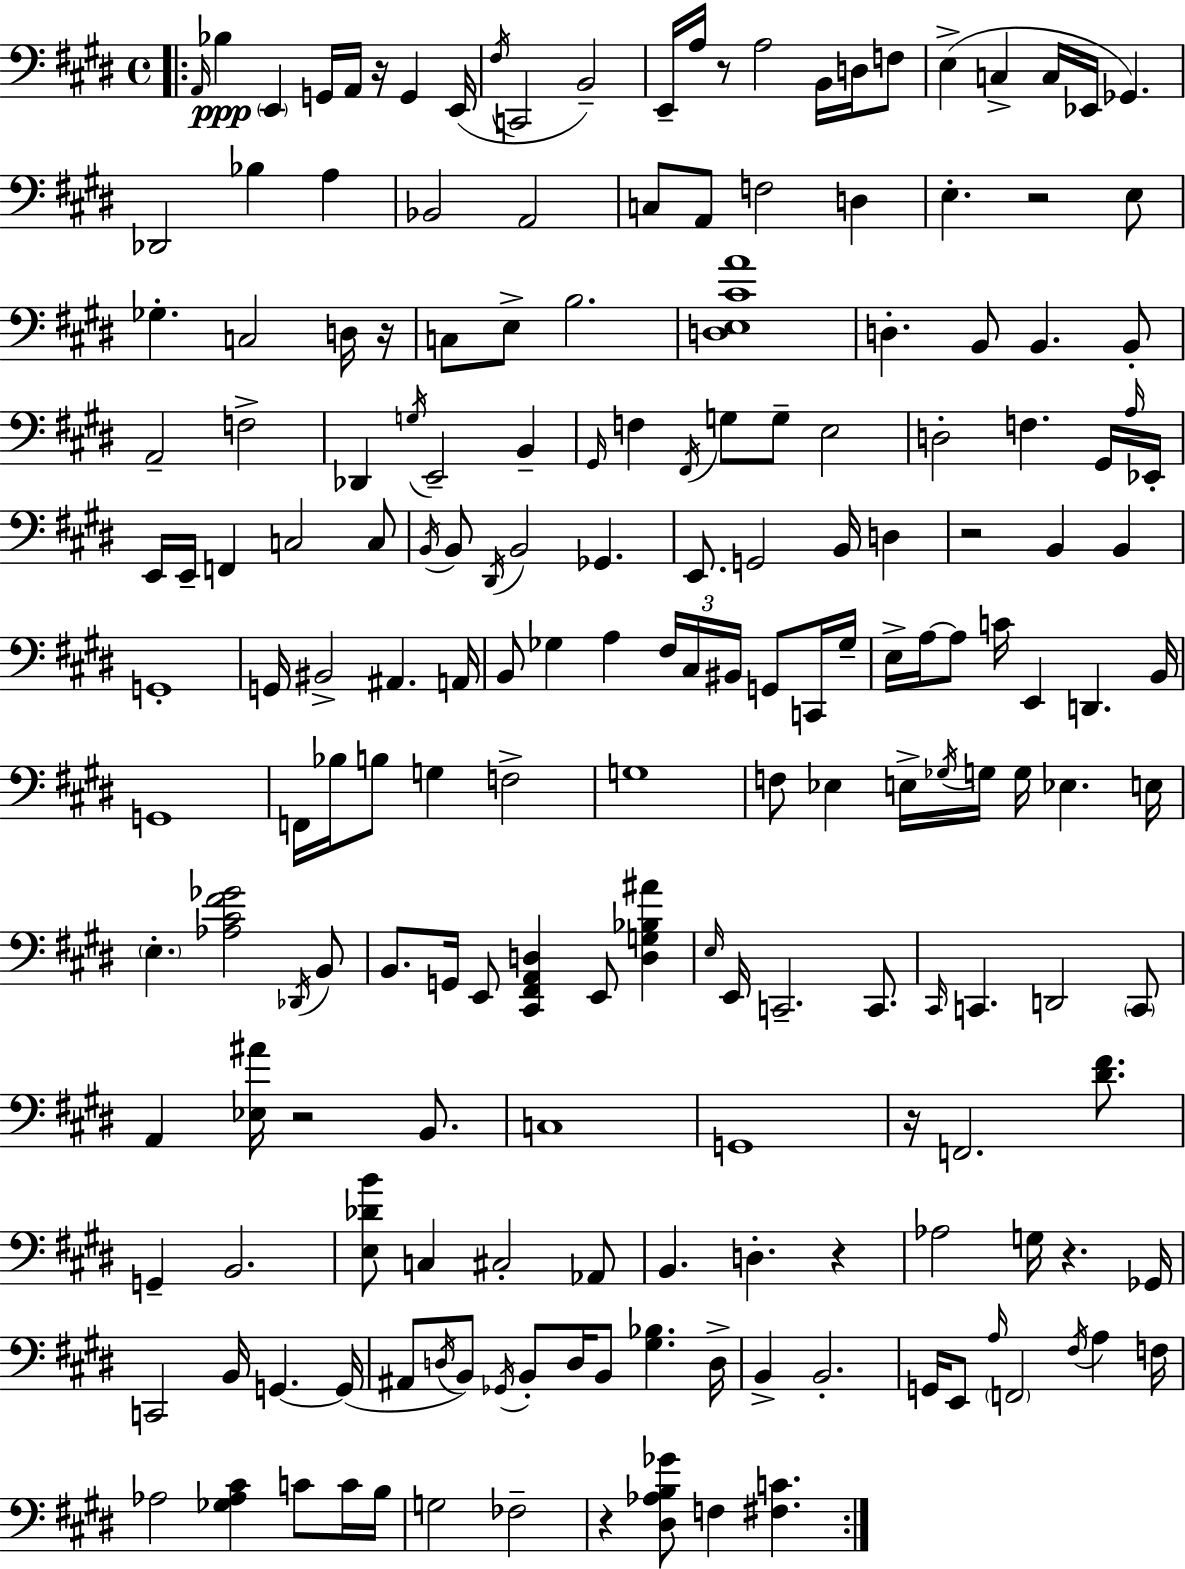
{
  \clef bass
  \time 4/4
  \defaultTimeSignature
  \key e \major
  \repeat volta 2 { \bar ".|:" \grace { a,16 }\ppp bes4 \parenthesize e,4 g,16 a,16 r16 g,4 e,16( | \acciaccatura { fis16 } c,2 b,2--) | e,16-- a16 r8 a2 b,16 d16 f8 | e4->( c4-> c16 ees,16 ges,4.) | \break des,2 bes4 a4 | bes,2 a,2 | c8 a,8 f2 d4 | e4.-. r2 e8 | \break ges4.-. c2 d16 r16 | c8 e8-> b2. | <d e cis' a'>1 | d4.-. b,8 b,4. b,8-. | \break a,2-- f2-> | des,4 \acciaccatura { g16 } e,2-- b,4-- | \grace { gis,16 } f4 \acciaccatura { fis,16 } g8 g8-- e2 | d2-. f4. gis,16 \grace { a16 } ees,16-. | \break e,16 e,16-- f,4 c2 c8 | \acciaccatura { b,16 } b,8 \acciaccatura { dis,16 } b,2 ges,4. | e,8. g,2 b,16 d4 | r2 b,4 b,4 | \break g,1-. | g,16 bis,2-> ais,4. a,16 | b,8 ges4 a4 \tuplet 3/2 { fis16 cis16 bis,16 } g,8 c,16 ges16-- | e16-> a16~ a8 c'16 e,4 d,4. b,16 | \break g,1 | f,16 bes16 b8 g4 f2-> | g1 | f8 ees4 e16-> \acciaccatura { ges16 } g16 g16 ees4. e16 | \break \parenthesize e4.-. <aes cis' fis' ges'>2 \acciaccatura { des,16 } b,8 | b,8. g,16 e,8 <cis, fis, a, d>4 e,8 <d g bes ais'>4 | \grace { e16 } e,16 c,2.-- c,8. | \grace { cis,16 } c,4. d,2 \parenthesize c,8 | \break a,4 <ees ais'>16 r2 b,8. | c1 | g,1 | r16 f,2. <dis' fis'>8. | \break g,4-- b,2. | <e des' b'>8 c4 cis2-. aes,8 | b,4. d4.-. r4 | aes2 g16 r4. ges,16 | \break c,2 b,16 g,4.~ g,16( | ais,8 \acciaccatura { d16 }) b,8 \acciaccatura { ges,16 } b,8-. d16 b,8 <gis bes>4. d16-> | b,4-> b,2.-. | g,16 e,8 \grace { a16 } \parenthesize f,2 \acciaccatura { fis16 } a4 f16 | \break aes2 <ges aes cis'>4 c'8 c'16 b16 | g2 fes2-- | r4 <dis aes b ges'>8 f4 <fis c'>4. | }
}